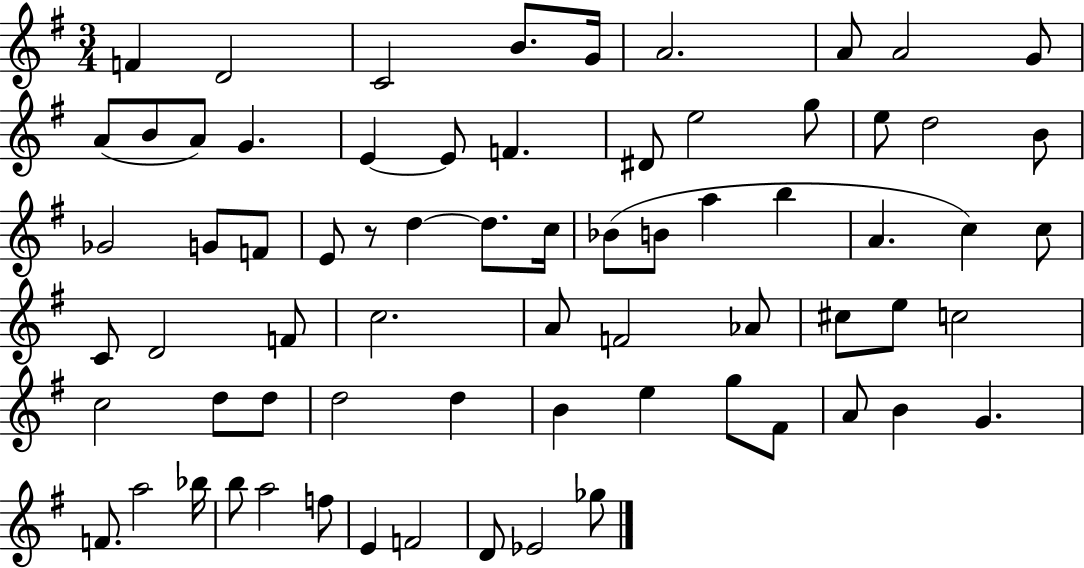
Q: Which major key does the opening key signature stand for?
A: G major